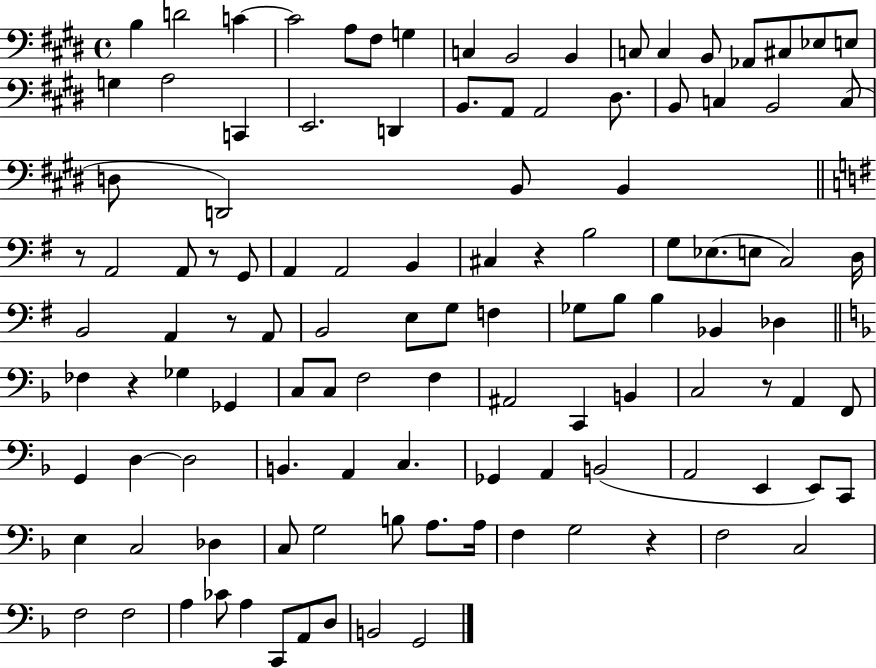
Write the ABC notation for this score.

X:1
T:
M:C
L:1/8
K:E clef=bass
B,2 =D4 =C2- | =C4 A, F, =G,2 | =C,2 B,,4 B,,2 | =C, =C,2 B,, _A,, ^C, _E, =E, |
=G,2 A,4 =C,,2 | E,,6 =D,,2 | B,,3/2 A,, A,,4 D,3/2 | B,, =C,2 B,,4 (=C, |
=D, =D,,4) B,, B,,2 ||
K:G clef=bass
z A,,4 A,, z G,, | A,,2 A,,4 B,,2 | ^C,2 z2 B,4 | G, (_E,3/2 =E, C,4) D,/2 |
B,,4 A,,2 z A,, | B,,4 E, G, =F,2 | _G, B, B,2 _B,,2 _D,2 ||
K:F clef=bass
_F,2 z2 _G,2 _G,,2 | C, C, F,4 F,2 | ^A,,4 C,,2 =B,,2 | C,4 z A,,2 F,, |
G,,2 D,2- D,4 | =B,,3 A,,2 C,3 | _G,,2 A,,2 (=B,,4 | A,,4 E,,2 E,,) C,, |
E,2 C,4 _D,2 | C, G,4 =B, A,3/2 A,/2 | F,2 G,4 z2 | F,4 C,4 |
F,4 F,4 | A,2 _C A,2 =C,, A,, D, | =B,,4 G,,4 |]